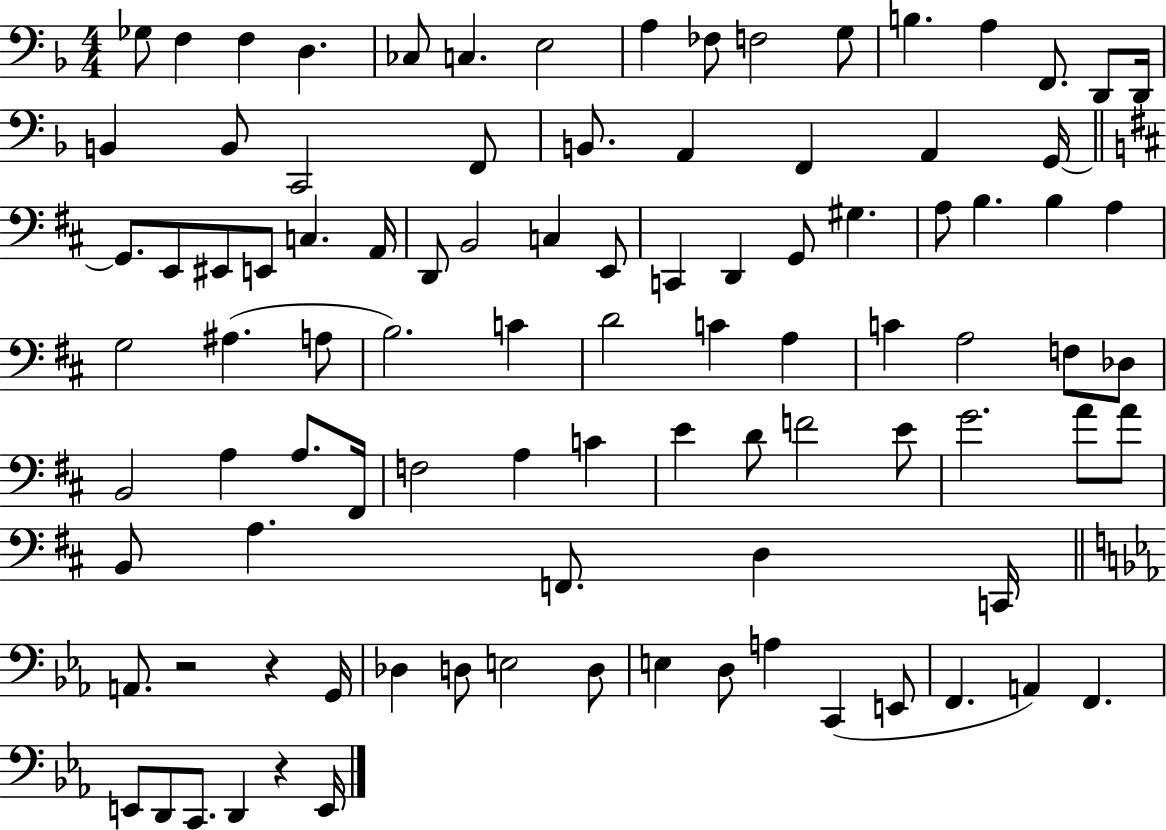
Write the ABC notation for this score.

X:1
T:
M:4/4
L:1/8
K:F clef=bass
_G, F,2 F,2 D,3 | _C, =C,3 E,4 | A,2 _F, =F,4 G, | =B,3 A,2 F,,3/2 D,, D,,/2 |
=B,,2 =B,, C,,4 F,, | =B,,3/2 A,,2 F,,2 A,,2 G,,/2- ||
K:D clef=bass
G,,3/2 E,, ^E,, =E,, =C,3 A,,/2 | D,, B,,4 =C,2 E,, | =C,,2 D,,2 G,, ^G,3 | A, B,3 B,2 A,2 |
G,4 (^A,3 =A, | B,6) =C2 | D4 =C2 A,2 | =C2 A,4 =F, _D, |
B,,4 A,2 A,3/2 F,,/2 | =F,4 A,2 =C2 | E2 D =F4 E | G6 A A |
B,, A,3 =F,,3/2 D,2 =C,,/2 ||
K:Eb clef=bass
=A,,3/2 z4 z2 G,,/2 | _D,2 =D, =E,4 =D, | =E,2 D, =A,2 (C,,2 =E,, | F,,3 =A,,2) F,,3 |
=E,, D,, C,,3/2 D,,2 z2 =E,,/2 |]